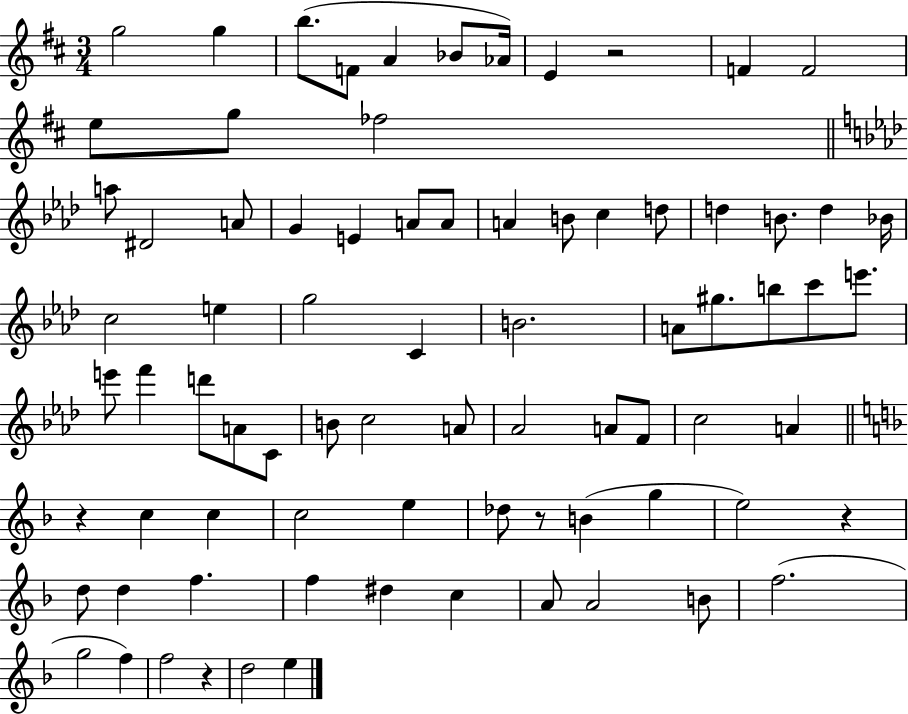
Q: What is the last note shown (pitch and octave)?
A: E5